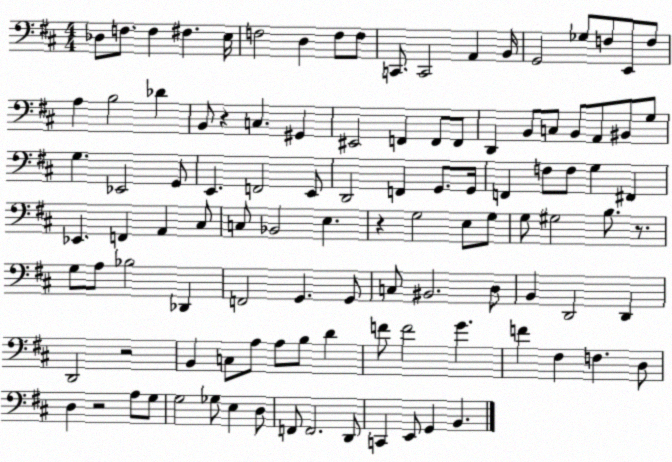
X:1
T:
M:4/4
L:1/8
K:D clef=bass
_D, =F,3/2 =F,2 ^F,3 E,/2 | =F,4 D,2 =F, =F, | =C,,3/2 =C,,4 A,,2 B,,/2 | G,,4 _G, =F, E,, =F, |
A,2 B,4 _D2 | B,, z2 =C,3 ^G,,2 | ^E,,4 =F,,2 =F,, =F,, | D,,2 B,, =C, B,, A,, ^B,, G, |
G,3 _E,,4 G,, | E,,3 =F,,4 E,, | D,,4 =F,,2 G,,3/2 G,,/2 | =F,,2 =F, =F, G,2 ^F,,2 |
_E,,3 =F,,2 A,,2 C, | =C, _B,,4 E,3 | z2 G,4 E, G, | G, ^G,4 B,3/2 z3/2 |
G, A, _B,4 _D,,2 | =F,,4 G,,3 G,, | =C, ^B,,6 D, | B,,2 D,,4 D,,2 |
D,,4 z4 | B,,2 =C, A, A, B, D2 | =F =F4 G3 | =F2 ^F,2 =F,3 D, |
D,2 z4 A, G, | G,4 _G, E,2 D, | =F,, =F,,6 D,, | =C,,2 E,, G,,2 B,,3 |]